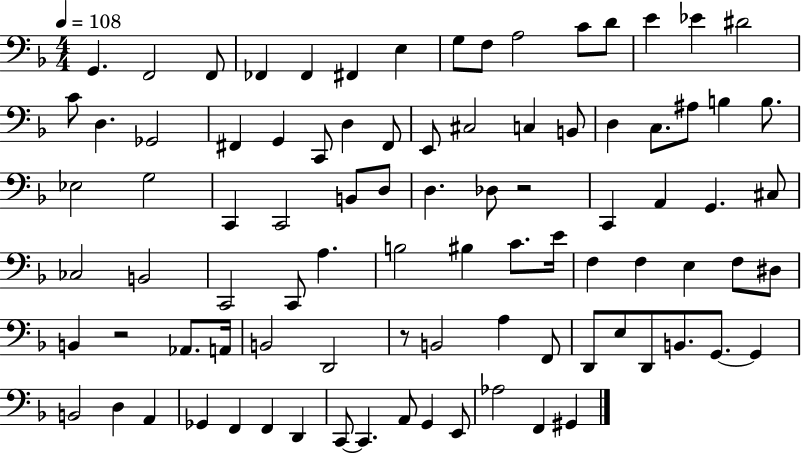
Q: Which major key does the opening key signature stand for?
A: F major